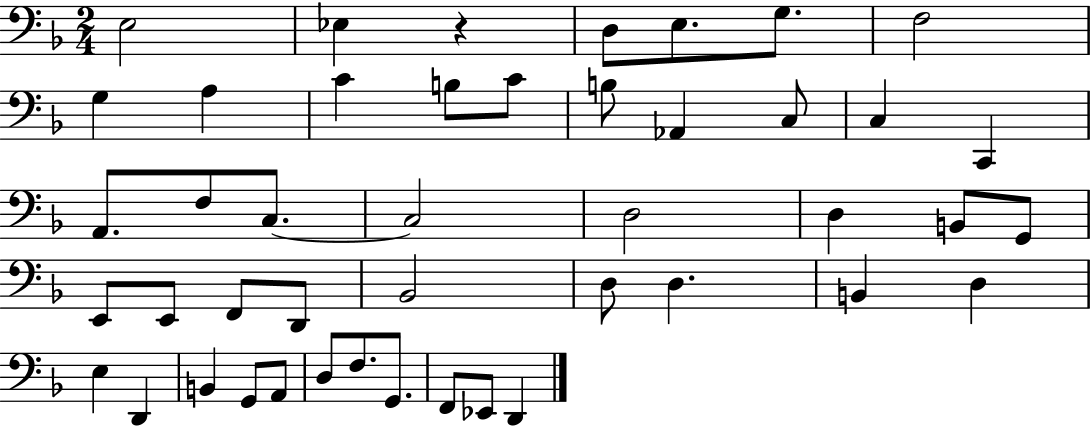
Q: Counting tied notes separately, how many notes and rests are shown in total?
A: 45